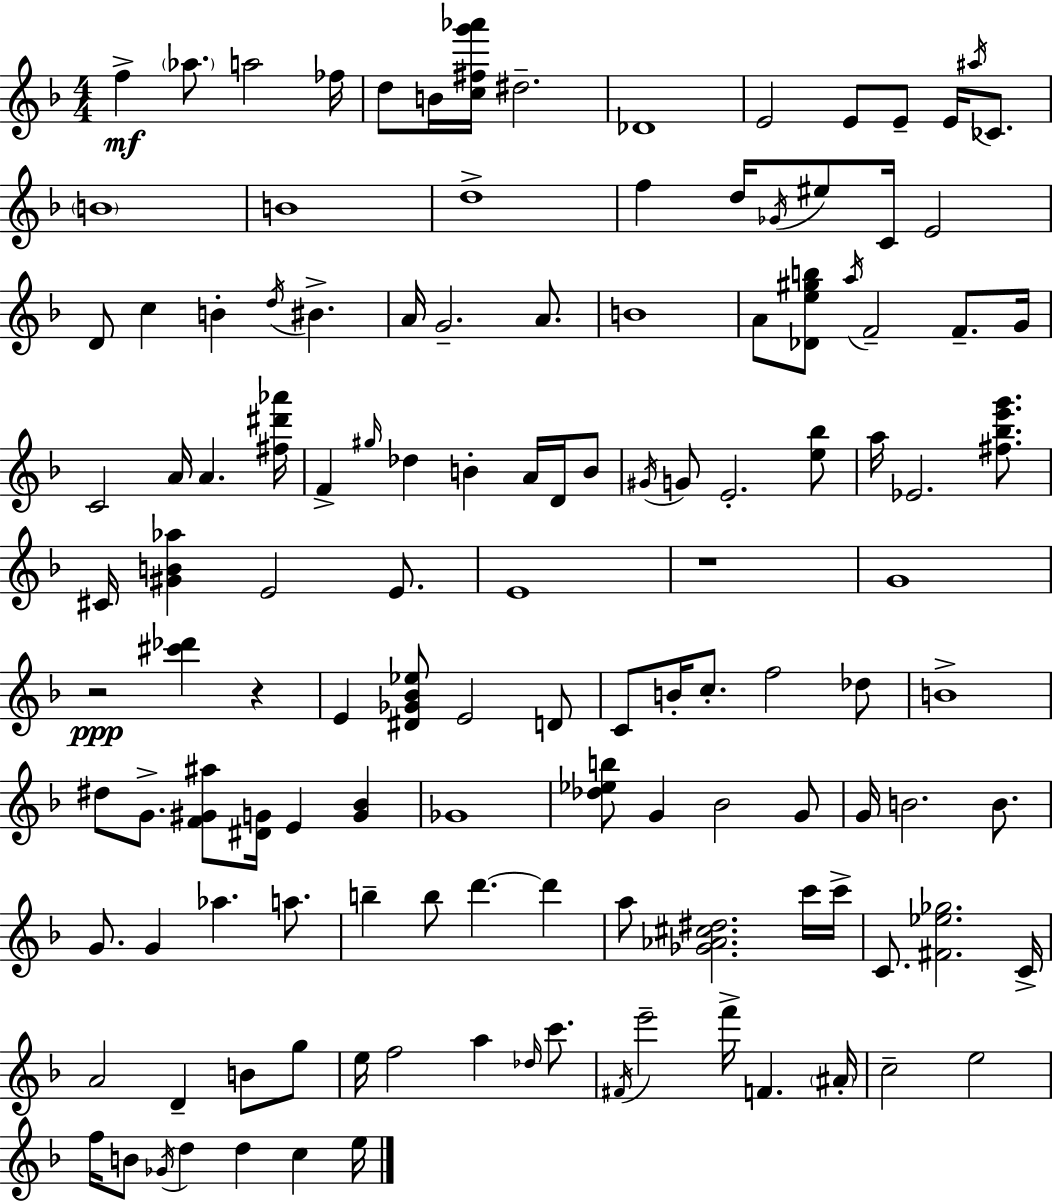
{
  \clef treble
  \numericTimeSignature
  \time 4/4
  \key f \major
  f''4->\mf \parenthesize aes''8. a''2 fes''16 | d''8 b'16 <c'' fis'' g''' aes'''>16 dis''2.-- | des'1 | e'2 e'8 e'8-- e'16 \acciaccatura { ais''16 } ces'8. | \break \parenthesize b'1 | b'1 | d''1-> | f''4 d''16 \acciaccatura { ges'16 } eis''8 c'16 e'2 | \break d'8 c''4 b'4-. \acciaccatura { d''16 } bis'4.-> | a'16 g'2.-- a'8. | b'1 | a'8 <des' e'' gis'' b''>8 \acciaccatura { a''16 } f'2-- f'8.-- g'16 | \break c'2 a'16 a'4. <fis'' dis''' aes'''>16 | f'4-> \grace { gis''16 } des''4 b'4-. a'16 d'16 b'8 | \acciaccatura { gis'16 } g'8 e'2.-. <e'' bes''>8 | a''16 ees'2. <fis'' bes'' e''' g'''>8. | \break cis'16 <gis' b' aes''>4 e'2 e'8. | e'1 | r1 | g'1 | \break r2\ppp <cis''' des'''>4 r4 | e'4 <dis' ges' bes' ees''>8 e'2 d'8 | c'8 b'16-. c''8.-. f''2 des''8 | b'1-> | \break dis''8 g'8.-> <f' gis' ais''>8 <dis' g'>16 e'4 <g' bes'>4 | ges'1 | <des'' ees'' b''>8 g'4 bes'2 g'8 | g'16 b'2. b'8. | \break g'8. g'4 aes''4. a''8. | b''4-- b''8 d'''4.~ d'''4 | a''8 <ges' aes' cis'' dis''>2. c'''16 c'''16-> | c'8. <fis' ees'' ges''>2. c'16-> | \break a'2 d'4-- b'8 g''8 | e''16 f''2 a''4 \grace { des''16 } c'''8. | \acciaccatura { fis'16 } e'''2-- f'''16-> f'4. \parenthesize ais'16-. | c''2-- e''2 | \break f''16 b'8 \acciaccatura { ges'16 } d''4 d''4 c''4 e''16 | \bar "|."
}